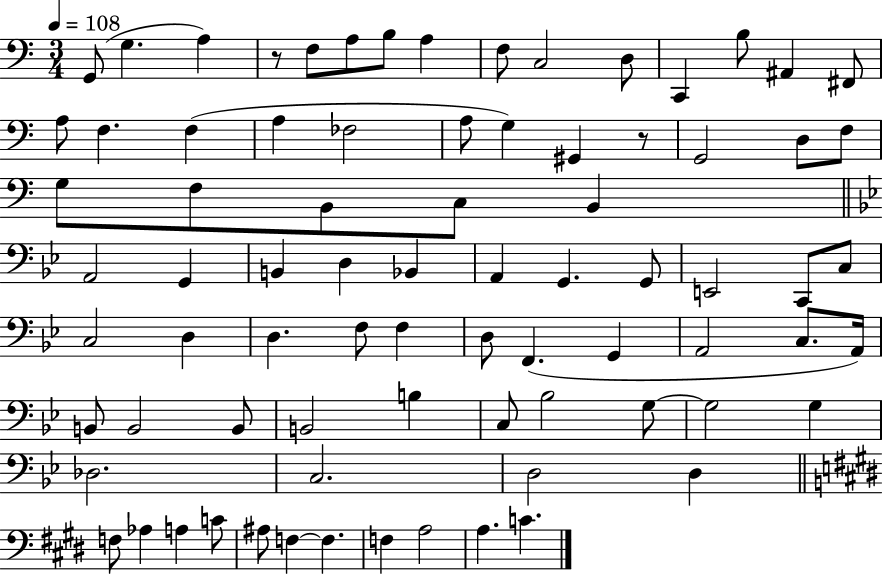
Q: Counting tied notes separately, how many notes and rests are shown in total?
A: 79